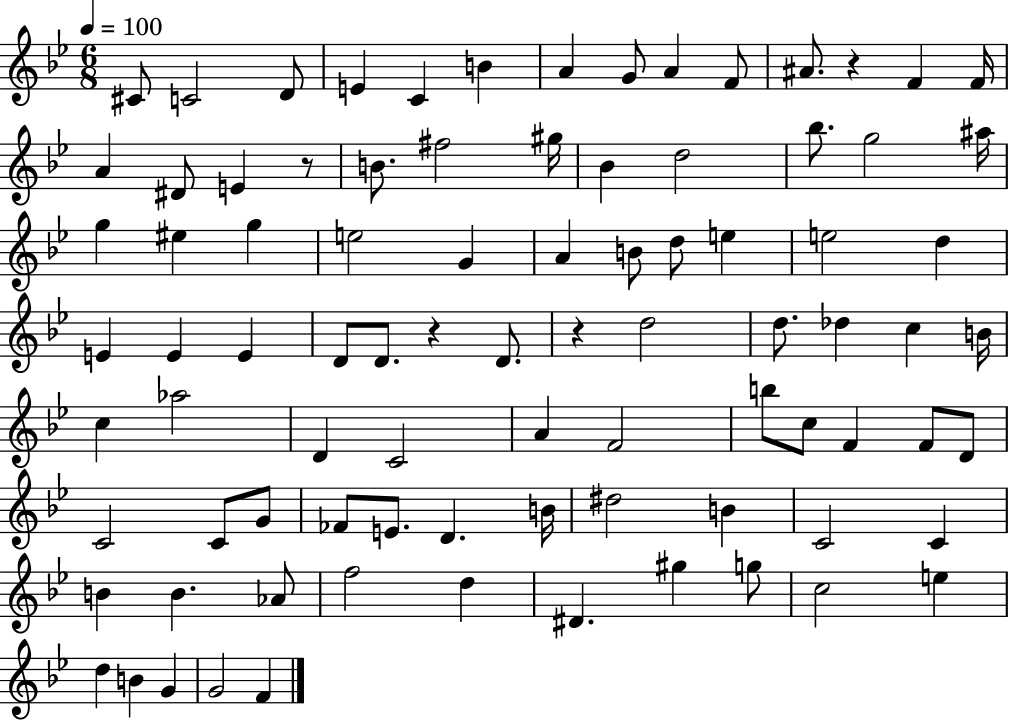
X:1
T:
M:6/8
L:1/8
Q:1/4=100
K:Bb
^C =C4 D | =E2 C2 =B2 | A2 G A2 F | ^A3/2 z2 F2 F/2 |
A2 ^D =E2 z | =B3/2 ^f4 ^g/2 | B2 d4 | b3/2 g4 ^a/2 |
g2 ^e2 g2 | =e4 G2 | A2 =B d =e2 | =e4 d2 |
=E2 =E2 =E2 | D D3/2 z2 D3/2 | z2 d4 | d3/2 _d2 c2 =B/2 |
c2 _a4 | D2 C4 | A2 F4 | =b c F2 F D |
C4 C G | _F =E3/2 D3 =B/2 | ^d4 =B2 | C4 C2 |
=B2 =B3 _A | f4 d2 | ^D3 ^g2 =g | c4 =e2 |
d2 =B2 G2 | G4 F2 |]